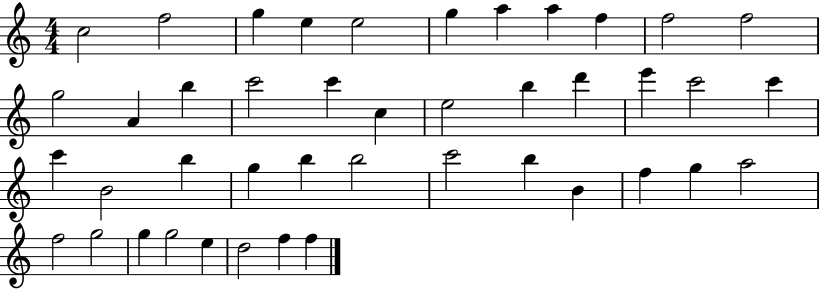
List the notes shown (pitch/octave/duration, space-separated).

C5/h F5/h G5/q E5/q E5/h G5/q A5/q A5/q F5/q F5/h F5/h G5/h A4/q B5/q C6/h C6/q C5/q E5/h B5/q D6/q E6/q C6/h C6/q C6/q B4/h B5/q G5/q B5/q B5/h C6/h B5/q B4/q F5/q G5/q A5/h F5/h G5/h G5/q G5/h E5/q D5/h F5/q F5/q